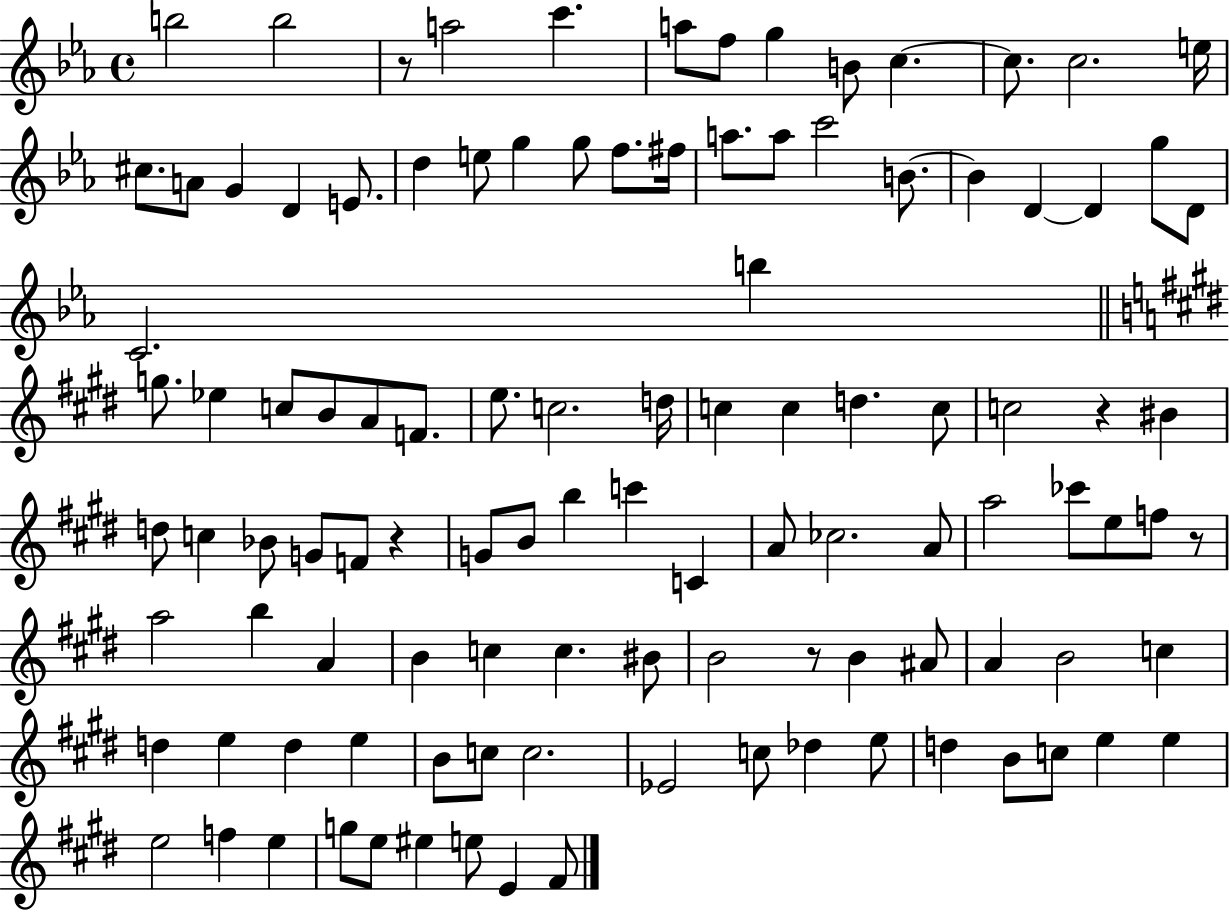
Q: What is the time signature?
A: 4/4